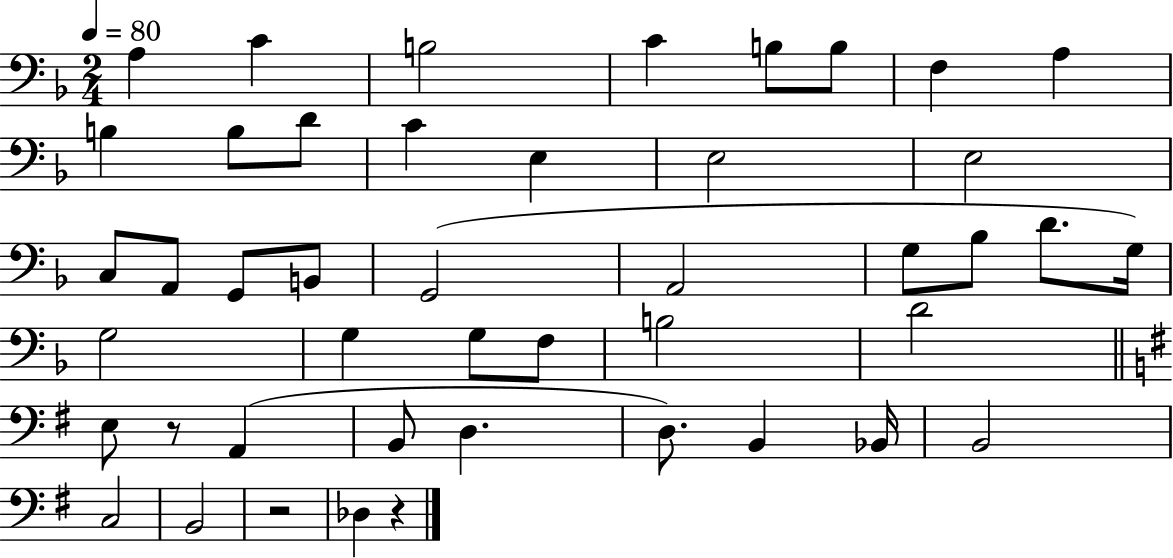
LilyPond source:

{
  \clef bass
  \numericTimeSignature
  \time 2/4
  \key f \major
  \tempo 4 = 80
  a4 c'4 | b2 | c'4 b8 b8 | f4 a4 | \break b4 b8 d'8 | c'4 e4 | e2 | e2 | \break c8 a,8 g,8 b,8 | g,2( | a,2 | g8 bes8 d'8. g16) | \break g2 | g4 g8 f8 | b2 | d'2 | \break \bar "||" \break \key g \major e8 r8 a,4( | b,8 d4. | d8.) b,4 bes,16 | b,2 | \break c2 | b,2 | r2 | des4 r4 | \break \bar "|."
}